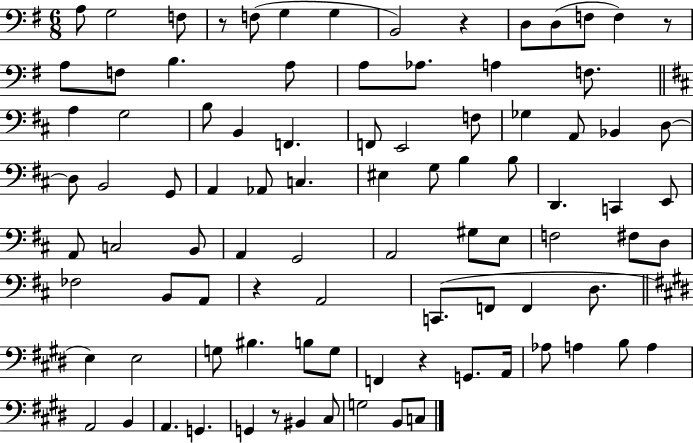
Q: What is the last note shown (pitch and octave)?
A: C3